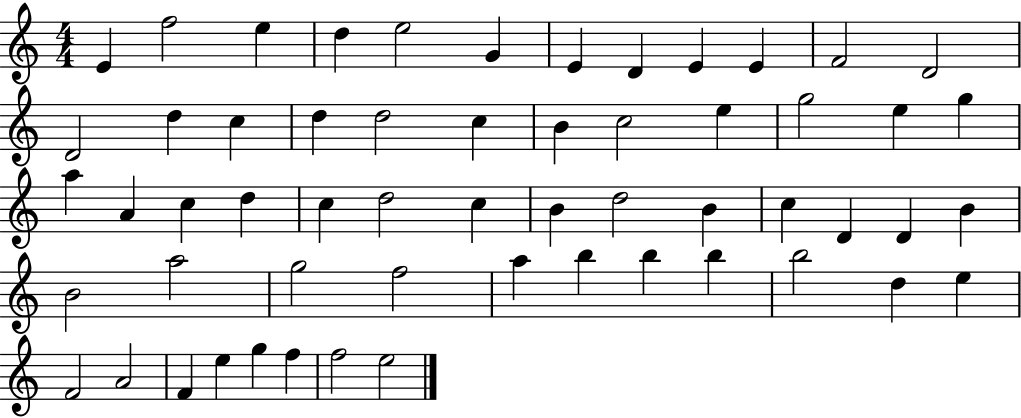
E4/q F5/h E5/q D5/q E5/h G4/q E4/q D4/q E4/q E4/q F4/h D4/h D4/h D5/q C5/q D5/q D5/h C5/q B4/q C5/h E5/q G5/h E5/q G5/q A5/q A4/q C5/q D5/q C5/q D5/h C5/q B4/q D5/h B4/q C5/q D4/q D4/q B4/q B4/h A5/h G5/h F5/h A5/q B5/q B5/q B5/q B5/h D5/q E5/q F4/h A4/h F4/q E5/q G5/q F5/q F5/h E5/h